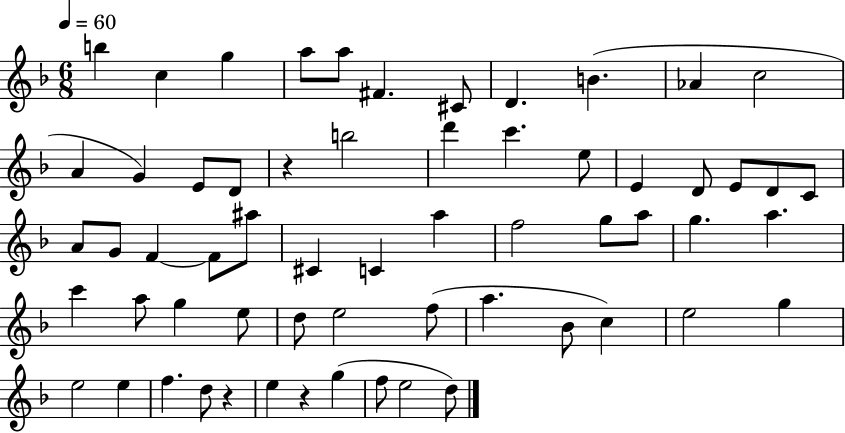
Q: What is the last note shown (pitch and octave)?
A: D5